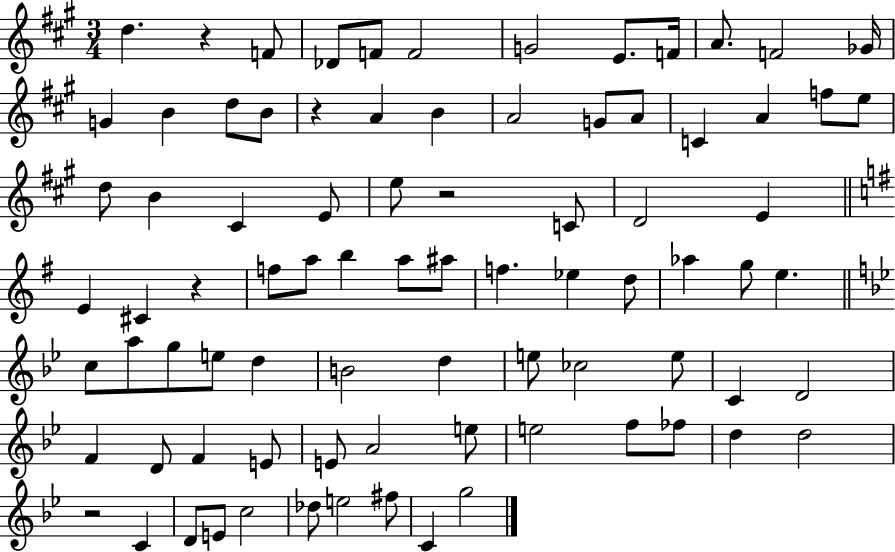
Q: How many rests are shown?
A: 5